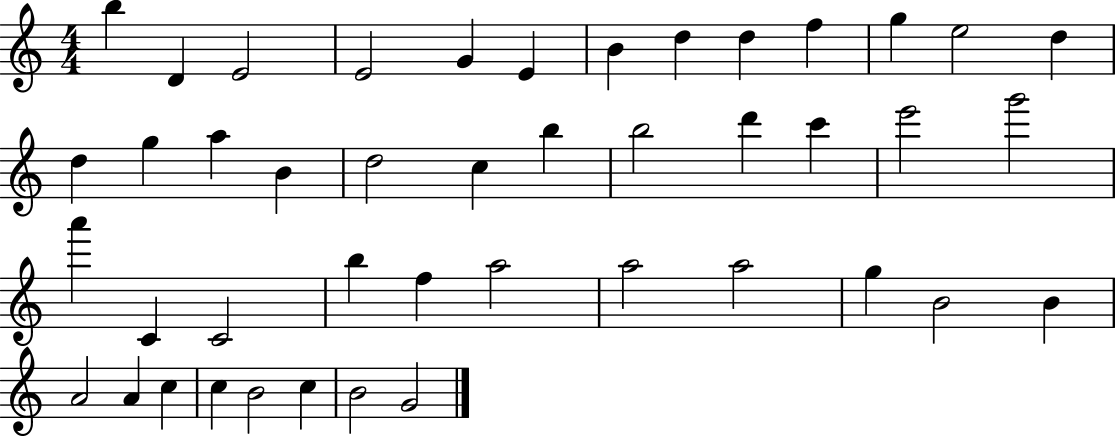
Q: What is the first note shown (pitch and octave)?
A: B5